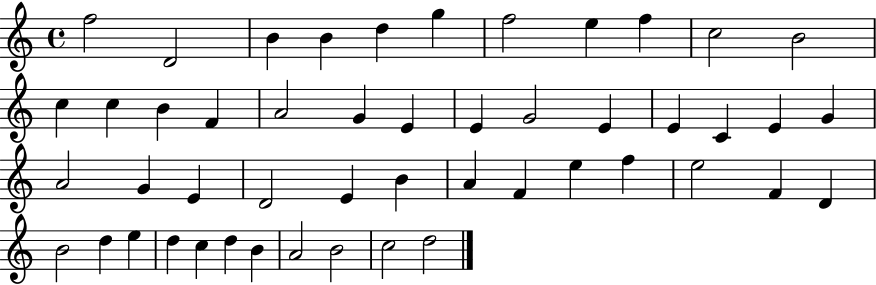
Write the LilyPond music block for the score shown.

{
  \clef treble
  \time 4/4
  \defaultTimeSignature
  \key c \major
  f''2 d'2 | b'4 b'4 d''4 g''4 | f''2 e''4 f''4 | c''2 b'2 | \break c''4 c''4 b'4 f'4 | a'2 g'4 e'4 | e'4 g'2 e'4 | e'4 c'4 e'4 g'4 | \break a'2 g'4 e'4 | d'2 e'4 b'4 | a'4 f'4 e''4 f''4 | e''2 f'4 d'4 | \break b'2 d''4 e''4 | d''4 c''4 d''4 b'4 | a'2 b'2 | c''2 d''2 | \break \bar "|."
}